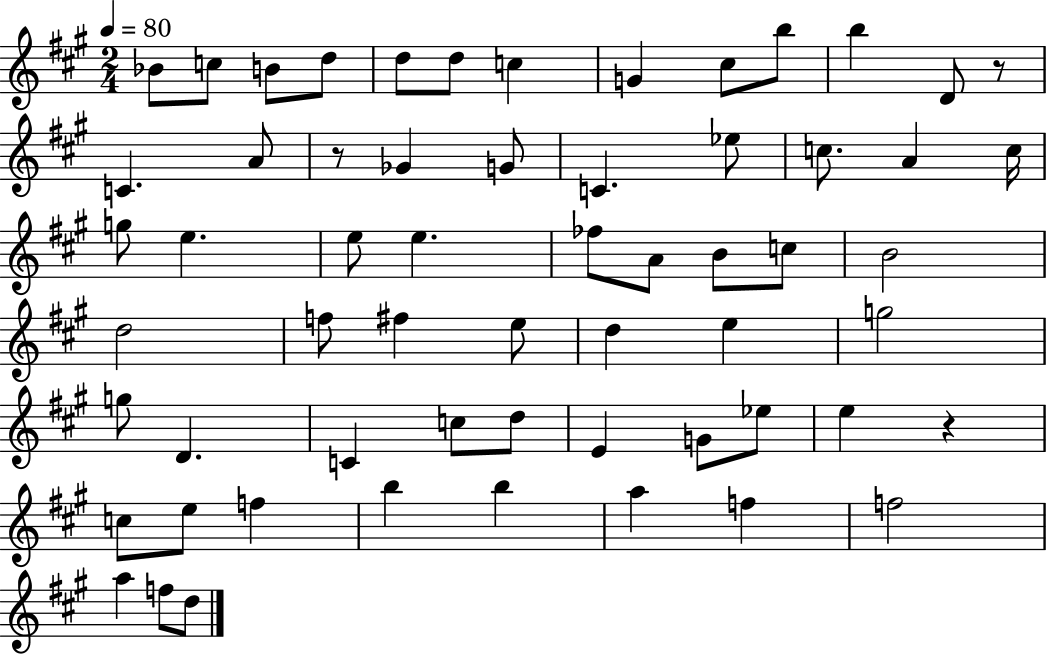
Bb4/e C5/e B4/e D5/e D5/e D5/e C5/q G4/q C#5/e B5/e B5/q D4/e R/e C4/q. A4/e R/e Gb4/q G4/e C4/q. Eb5/e C5/e. A4/q C5/s G5/e E5/q. E5/e E5/q. Fb5/e A4/e B4/e C5/e B4/h D5/h F5/e F#5/q E5/e D5/q E5/q G5/h G5/e D4/q. C4/q C5/e D5/e E4/q G4/e Eb5/e E5/q R/q C5/e E5/e F5/q B5/q B5/q A5/q F5/q F5/h A5/q F5/e D5/e